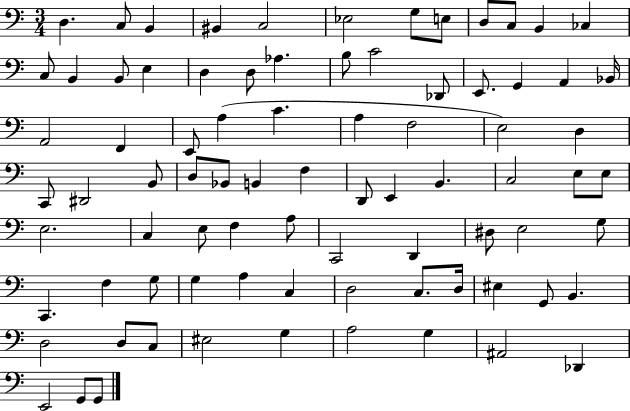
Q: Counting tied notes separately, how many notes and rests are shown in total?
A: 82